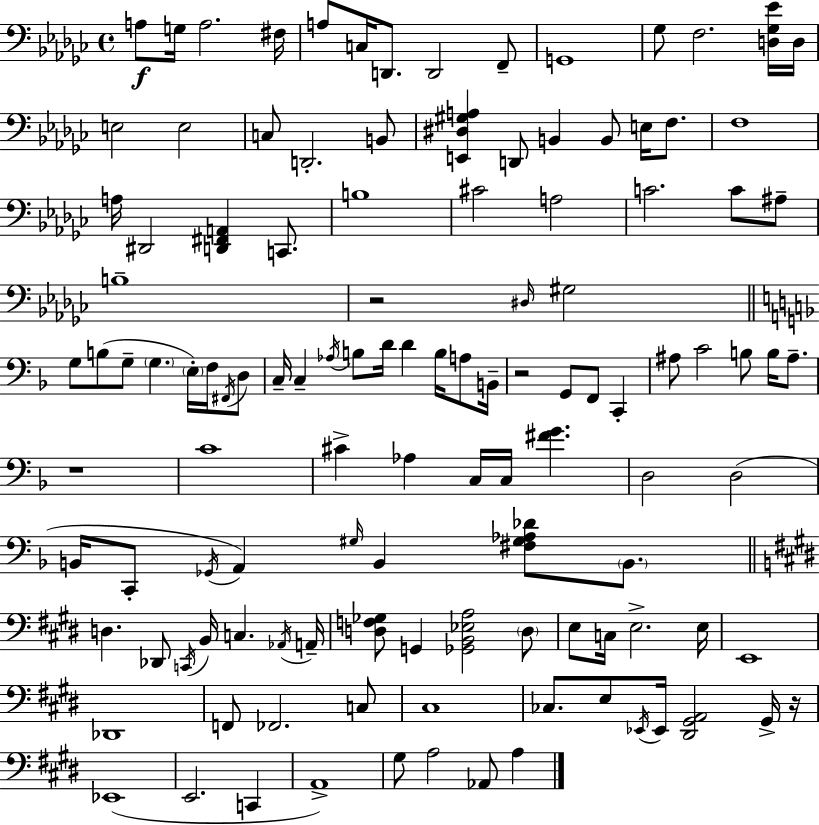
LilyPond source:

{
  \clef bass
  \time 4/4
  \defaultTimeSignature
  \key ees \minor
  a8\f g16 a2. fis16 | a8 c16 d,8. d,2 f,8-- | g,1 | ges8 f2. <d ges ees'>16 d16 | \break e2 e2 | c8 d,2.-. b,8 | <e, dis gis a>4 d,8 b,4 b,8 e16 f8. | f1 | \break a16 dis,2 <d, fis, a,>4 c,8. | b1 | cis'2 a2 | c'2. c'8 ais8-- | \break b1-- | r2 \grace { dis16 } gis2 | \bar "||" \break \key d \minor g8 b8( g8-- \parenthesize g4. \parenthesize e16-.) f16 \acciaccatura { fis,16 } d8 | c16-- c4-- \acciaccatura { aes16 } b8 d'16 d'4 b16 a8 b,16-- | r2 g,8 f,8 c,4-. | ais8 c'2 b8 b16 ais8.-- | \break r1 | c'1 | cis'4-> aes4 c16 c16 <fis' g'>4. | d2 d2( | \break b,16 c,8-. \acciaccatura { ges,16 } a,4) \grace { gis16 } b,4 <fis gis aes des'>8 \parenthesize b,8. | \bar "||" \break \key e \major d4. des,8 \acciaccatura { c,16 } b,16 c4. \acciaccatura { aes,16 } a,16-- | <d f ges>8 g,4 <ges, b, ees a>2 \parenthesize d8 | e8 c16 e2.-> e16 | e,1 | \break des,1 | f,8 fes,2. c8 | cis1 | ces8. e8 \acciaccatura { ees,16 } ees,16 <dis, gis, a,>2 gis,16-> r16 | \break ees,1( | e,2. c,4 | a,1->) | gis8 a2 aes,8 a4 | \break \bar "|."
}